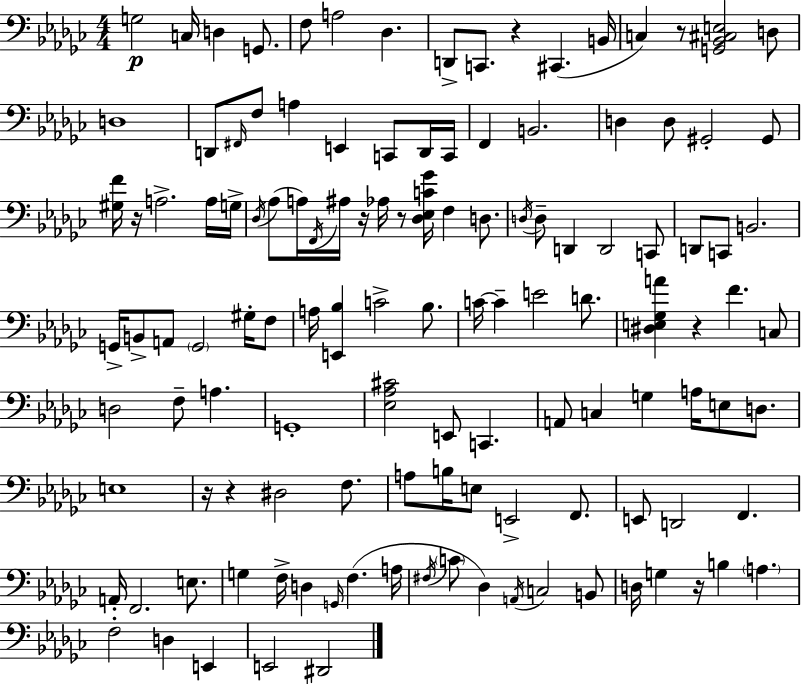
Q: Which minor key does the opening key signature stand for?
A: Eb minor